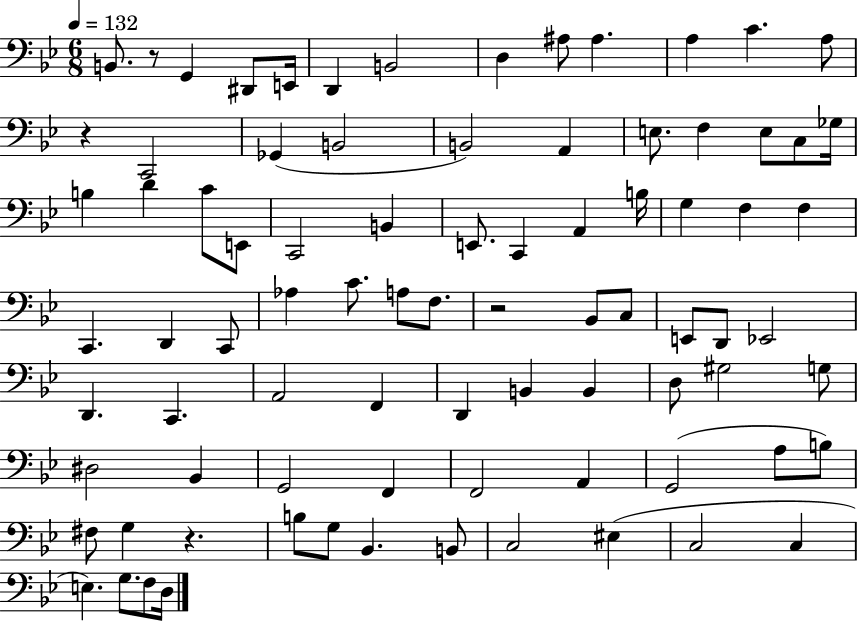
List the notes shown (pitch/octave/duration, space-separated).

B2/e. R/e G2/q D#2/e E2/s D2/q B2/h D3/q A#3/e A#3/q. A3/q C4/q. A3/e R/q C2/h Gb2/q B2/h B2/h A2/q E3/e. F3/q E3/e C3/e Gb3/s B3/q D4/q C4/e E2/e C2/h B2/q E2/e. C2/q A2/q B3/s G3/q F3/q F3/q C2/q. D2/q C2/e Ab3/q C4/e. A3/e F3/e. R/h Bb2/e C3/e E2/e D2/e Eb2/h D2/q. C2/q. A2/h F2/q D2/q B2/q B2/q D3/e G#3/h G3/e D#3/h Bb2/q G2/h F2/q F2/h A2/q G2/h A3/e B3/e F#3/e G3/q R/q. B3/e G3/e Bb2/q. B2/e C3/h E#3/q C3/h C3/q E3/q. G3/e. F3/e D3/s